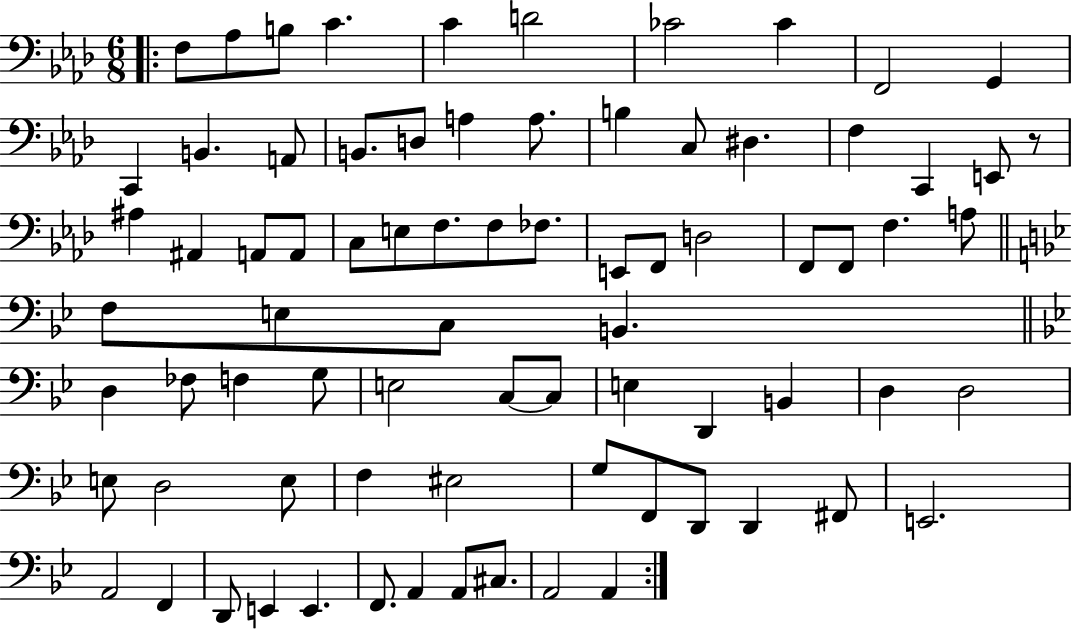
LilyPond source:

{
  \clef bass
  \numericTimeSignature
  \time 6/8
  \key aes \major
  \repeat volta 2 { \bar ".|:" f8 aes8 b8 c'4. | c'4 d'2 | ces'2 ces'4 | f,2 g,4 | \break c,4 b,4. a,8 | b,8. d8 a4 a8. | b4 c8 dis4. | f4 c,4 e,8 r8 | \break ais4 ais,4 a,8 a,8 | c8 e8 f8. f8 fes8. | e,8 f,8 d2 | f,8 f,8 f4. a8 | \break \bar "||" \break \key bes \major f8 e8 c8 b,4. | \bar "||" \break \key bes \major d4 fes8 f4 g8 | e2 c8~ c8 | e4 d,4 b,4 | d4 d2 | \break e8 d2 e8 | f4 eis2 | g8 f,8 d,8 d,4 fis,8 | e,2. | \break a,2 f,4 | d,8 e,4 e,4. | f,8. a,4 a,8 cis8. | a,2 a,4 | \break }
}